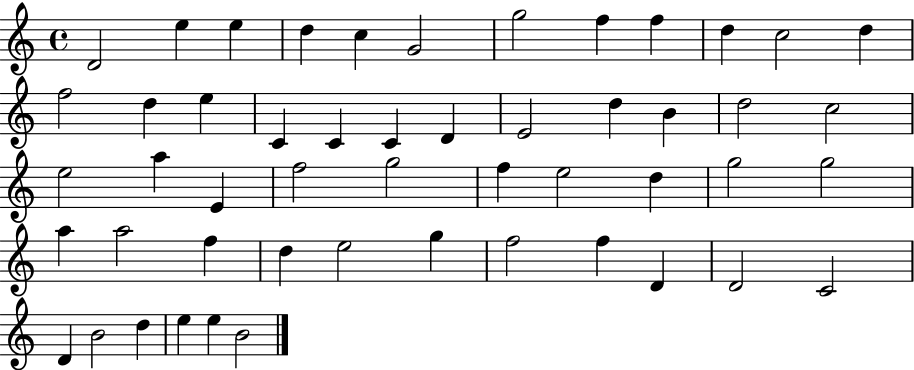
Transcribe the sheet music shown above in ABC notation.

X:1
T:
M:C
L:1/8
K:C
D4 e2 e2 | d2 c2 G4 | g4 f2 f2 | d2 c4 d2 |
f4 d2 e2 | C2 C2 C2 D2 | E4 d2 B2 | d4 c4 |
e4 a2 E2 | f4 g4 | f2 e4 d2 | g4 g4 |
a2 a4 f2 | d2 e4 g2 | f4 f2 D2 | D4 C4 |
D2 B4 d2 | e2 e2 B4 |]